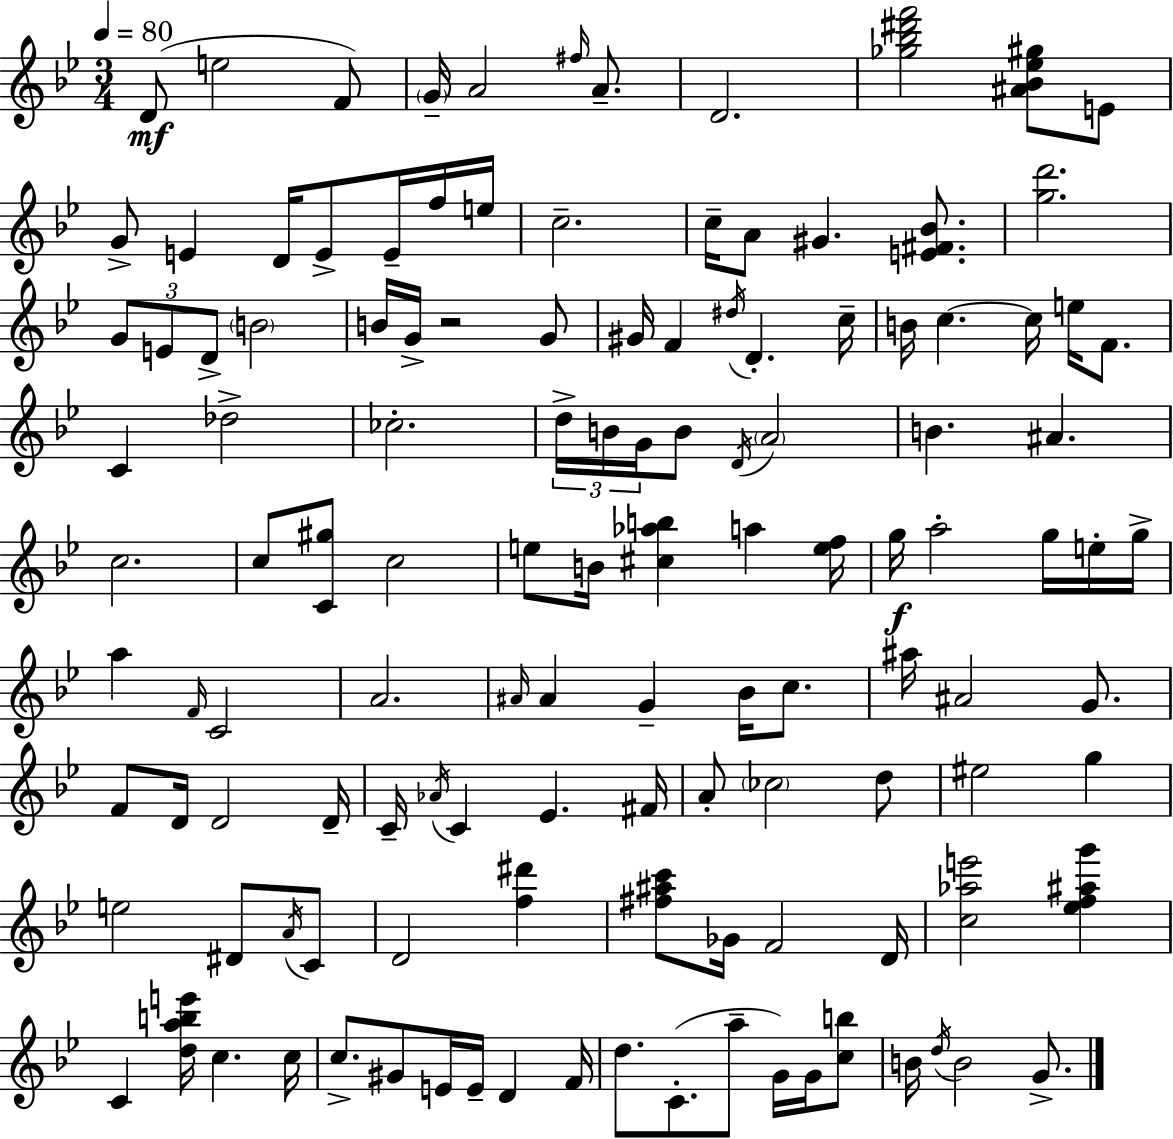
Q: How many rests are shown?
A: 1